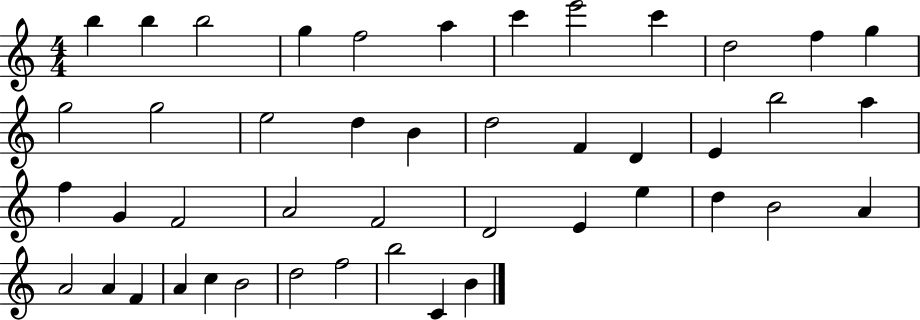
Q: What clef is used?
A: treble